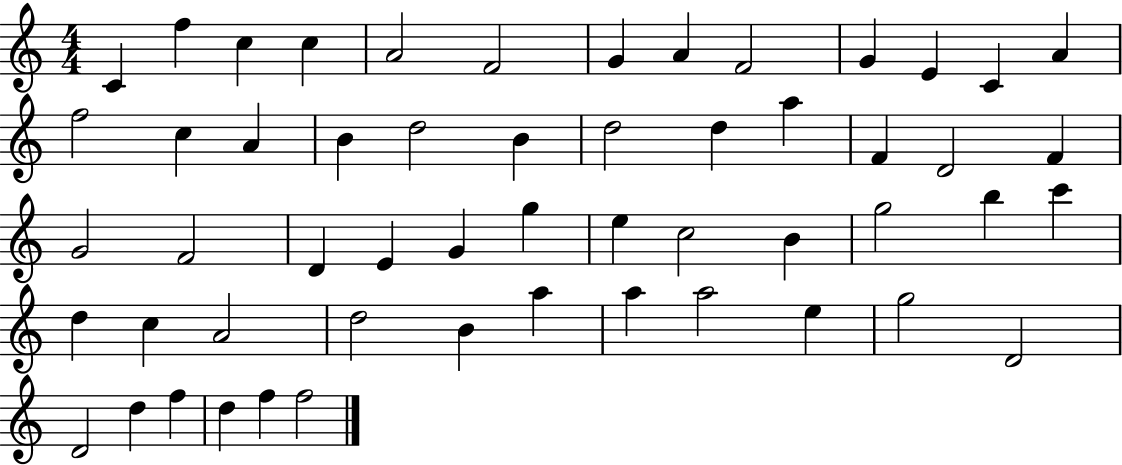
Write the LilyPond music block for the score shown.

{
  \clef treble
  \numericTimeSignature
  \time 4/4
  \key c \major
  c'4 f''4 c''4 c''4 | a'2 f'2 | g'4 a'4 f'2 | g'4 e'4 c'4 a'4 | \break f''2 c''4 a'4 | b'4 d''2 b'4 | d''2 d''4 a''4 | f'4 d'2 f'4 | \break g'2 f'2 | d'4 e'4 g'4 g''4 | e''4 c''2 b'4 | g''2 b''4 c'''4 | \break d''4 c''4 a'2 | d''2 b'4 a''4 | a''4 a''2 e''4 | g''2 d'2 | \break d'2 d''4 f''4 | d''4 f''4 f''2 | \bar "|."
}